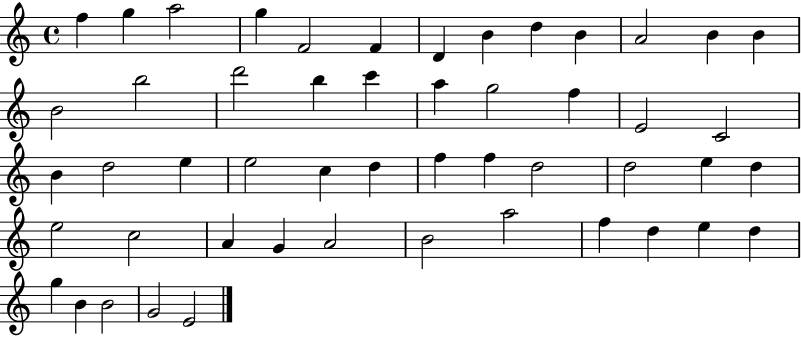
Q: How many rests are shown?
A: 0